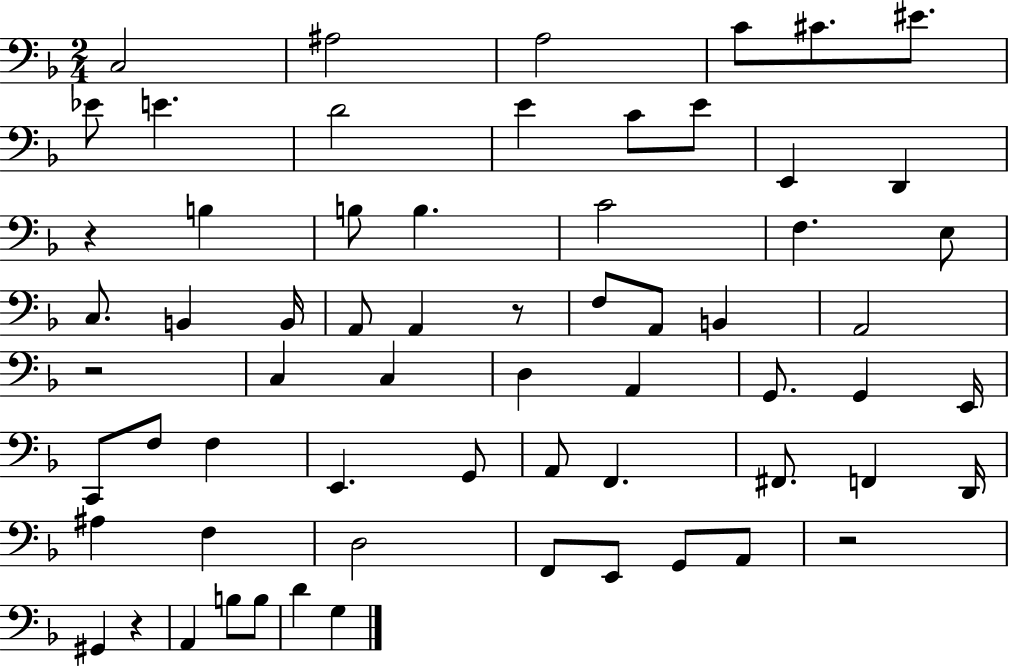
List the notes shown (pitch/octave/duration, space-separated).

C3/h A#3/h A3/h C4/e C#4/e. E#4/e. Eb4/e E4/q. D4/h E4/q C4/e E4/e E2/q D2/q R/q B3/q B3/e B3/q. C4/h F3/q. E3/e C3/e. B2/q B2/s A2/e A2/q R/e F3/e A2/e B2/q A2/h R/h C3/q C3/q D3/q A2/q G2/e. G2/q E2/s C2/e F3/e F3/q E2/q. G2/e A2/e F2/q. F#2/e. F2/q D2/s A#3/q F3/q D3/h F2/e E2/e G2/e A2/e R/h G#2/q R/q A2/q B3/e B3/e D4/q G3/q